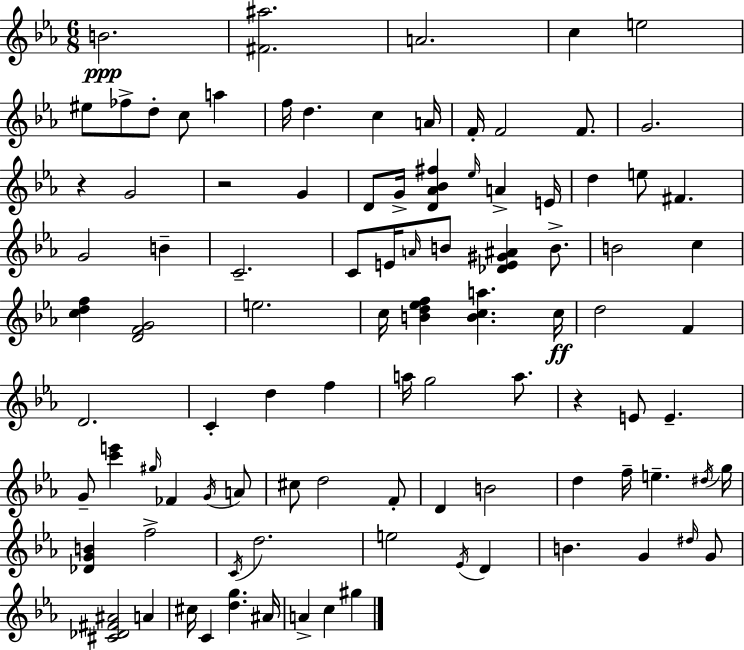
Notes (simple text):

B4/h. [F#4,A#5]/h. A4/h. C5/q E5/h E#5/e Fb5/e D5/e C5/e A5/q F5/s D5/q. C5/q A4/s F4/s F4/h F4/e. G4/h. R/q G4/h R/h G4/q D4/e G4/s [D4,Ab4,Bb4,F#5]/q {Eb5/s} A4/q E4/s D5/q E5/e F#4/q. G4/h B4/q C4/h. C4/e E4/s {A4/s} B4/e [Db4,E4,G#4,A#4]/q B4/e. B4/h C5/q [C5,D5,F5]/q [D4,F4,G4]/h E5/h. C5/s [B4,D5,Eb5,F5]/q [B4,C5,A5]/q. C5/s D5/h F4/q D4/h. C4/q D5/q F5/q A5/s G5/h A5/e. R/q E4/e E4/q. G4/e [C6,E6]/q {G#5/s} Fb4/q {G4/s} A4/e C#5/e D5/h F4/e D4/q B4/h D5/q F5/s E5/q. {D#5/s} G5/s [Db4,G4,B4]/q F5/h {C4/s} D5/h. E5/h {Eb4/s} D4/q B4/q. G4/q {D#5/s} G4/e [C#4,Db4,F#4,A#4]/h A4/q C#5/s C4/q [D5,G5]/q. A#4/s A4/q C5/q G#5/q